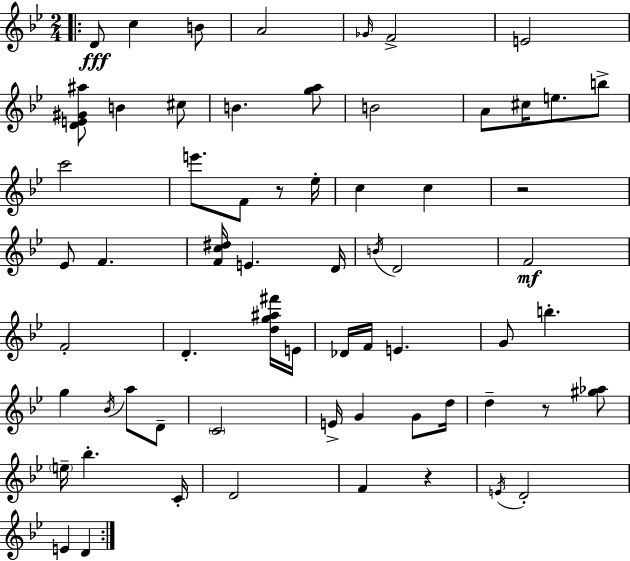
{
  \clef treble
  \numericTimeSignature
  \time 2/4
  \key bes \major
  \repeat volta 2 { \bar ".|:" d'8\fff c''4 b'8 | a'2 | \grace { ges'16 } f'2-> | e'2 | \break <d' e' gis' ais''>8 b'4 cis''8 | b'4. <g'' a''>8 | b'2 | a'8 cis''16 e''8. b''8-> | \break c'''2 | e'''8. f'8 r8 ees''16-. | c''4 c''4 | r2 | \break ees'8 f'4. | <f' c'' dis''>16 e'4. d'16 | \acciaccatura { b'16 } d'2 | f'2\mf | \break f'2-. | d'4.-. <d'' g'' ais'' fis'''>16 e'16 | des'16 f'16 e'4. | g'8 b''4.-. | \break g''4 \acciaccatura { bes'16 } a''8 d'8-- | \parenthesize c'2 | e'16-> g'4 g'8 d''16 | d''4-- r8 <gis'' aes''>8 | \break \parenthesize e''16-- bes''4.-. c'16-. | d'2 | f'4 r4 | \acciaccatura { e'16 } d'2-. | \break e'4 d'4 | }
}